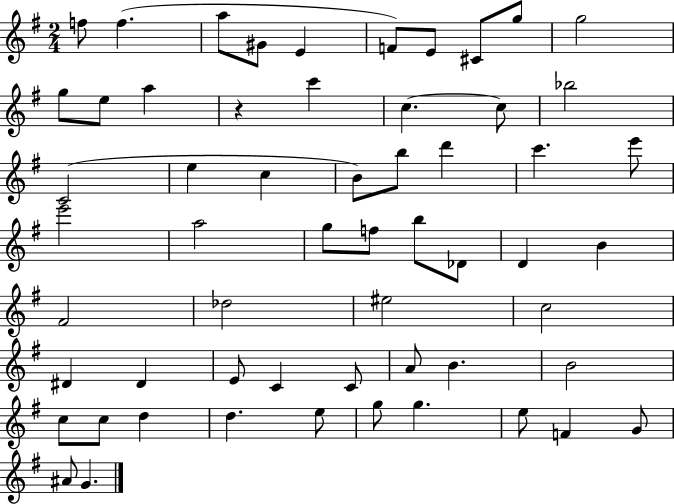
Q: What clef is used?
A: treble